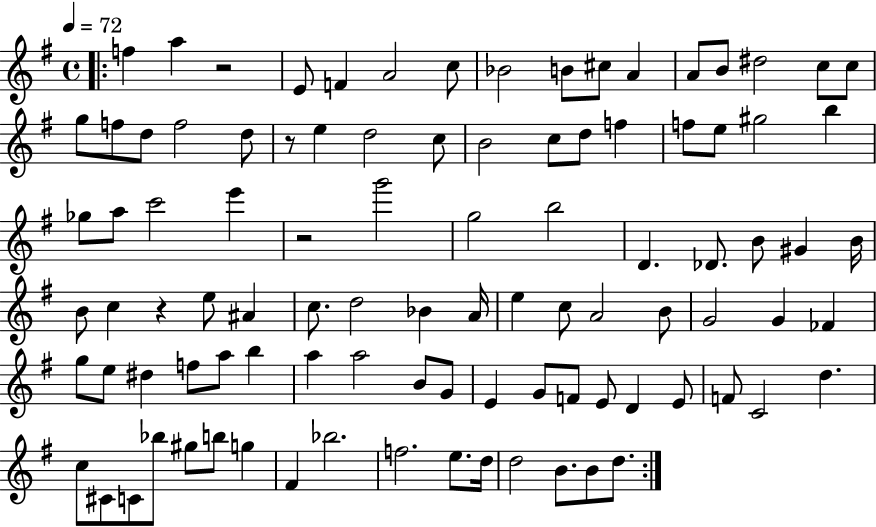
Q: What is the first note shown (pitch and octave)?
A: F5